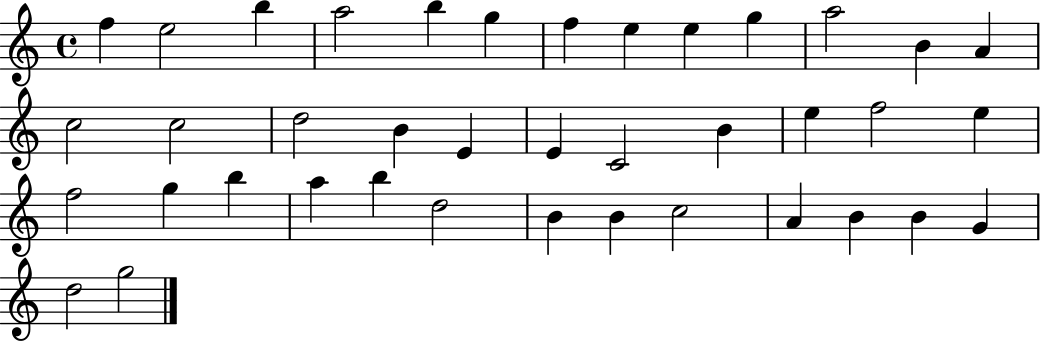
{
  \clef treble
  \time 4/4
  \defaultTimeSignature
  \key c \major
  f''4 e''2 b''4 | a''2 b''4 g''4 | f''4 e''4 e''4 g''4 | a''2 b'4 a'4 | \break c''2 c''2 | d''2 b'4 e'4 | e'4 c'2 b'4 | e''4 f''2 e''4 | \break f''2 g''4 b''4 | a''4 b''4 d''2 | b'4 b'4 c''2 | a'4 b'4 b'4 g'4 | \break d''2 g''2 | \bar "|."
}